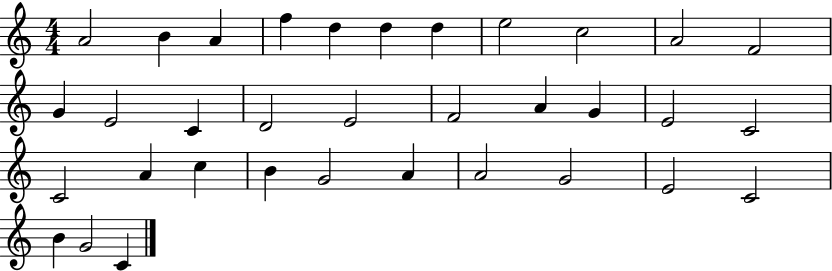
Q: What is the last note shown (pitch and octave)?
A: C4